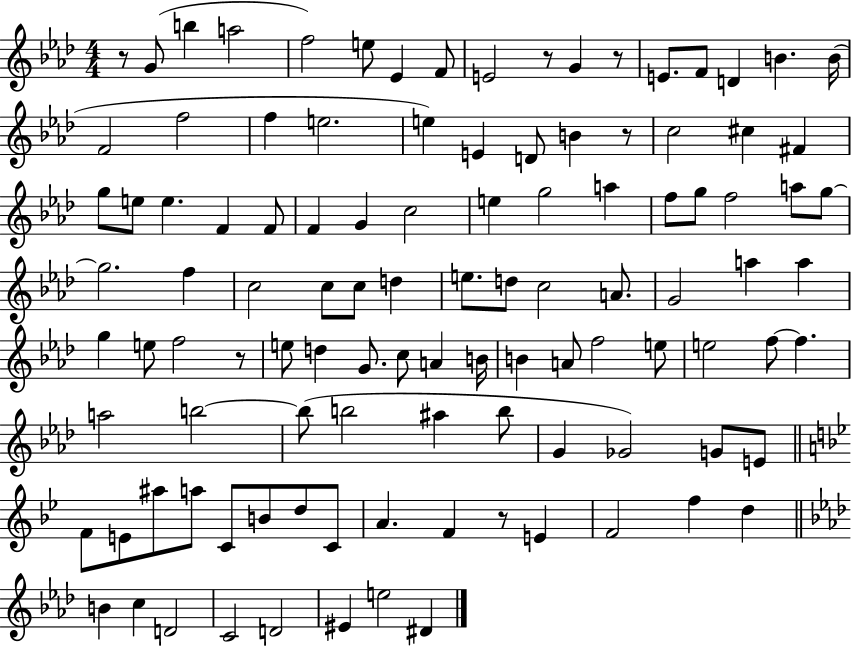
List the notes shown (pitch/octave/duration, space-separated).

R/e G4/e B5/q A5/h F5/h E5/e Eb4/q F4/e E4/h R/e G4/q R/e E4/e. F4/e D4/q B4/q. B4/s F4/h F5/h F5/q E5/h. E5/q E4/q D4/e B4/q R/e C5/h C#5/q F#4/q G5/e E5/e E5/q. F4/q F4/e F4/q G4/q C5/h E5/q G5/h A5/q F5/e G5/e F5/h A5/e G5/e G5/h. F5/q C5/h C5/e C5/e D5/q E5/e. D5/e C5/h A4/e. G4/h A5/q A5/q G5/q E5/e F5/h R/e E5/e D5/q G4/e. C5/e A4/q B4/s B4/q A4/e F5/h E5/e E5/h F5/e F5/q. A5/h B5/h B5/e B5/h A#5/q B5/e G4/q Gb4/h G4/e E4/e F4/e E4/e A#5/e A5/e C4/e B4/e D5/e C4/e A4/q. F4/q R/e E4/q F4/h F5/q D5/q B4/q C5/q D4/h C4/h D4/h E#4/q E5/h D#4/q